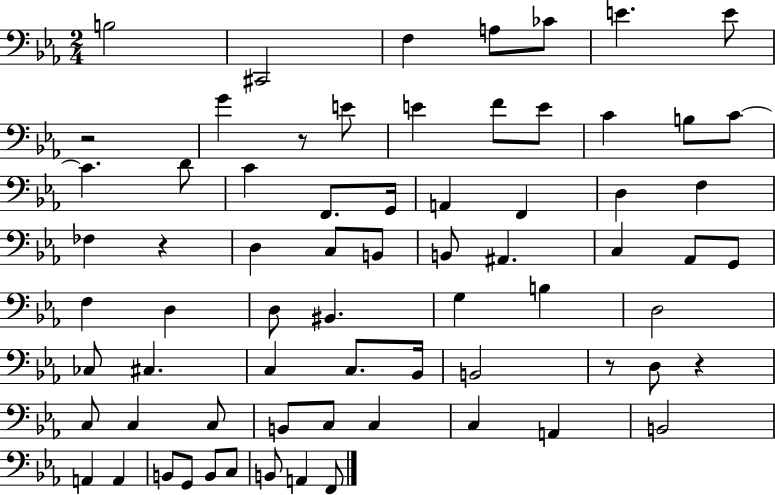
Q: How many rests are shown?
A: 5